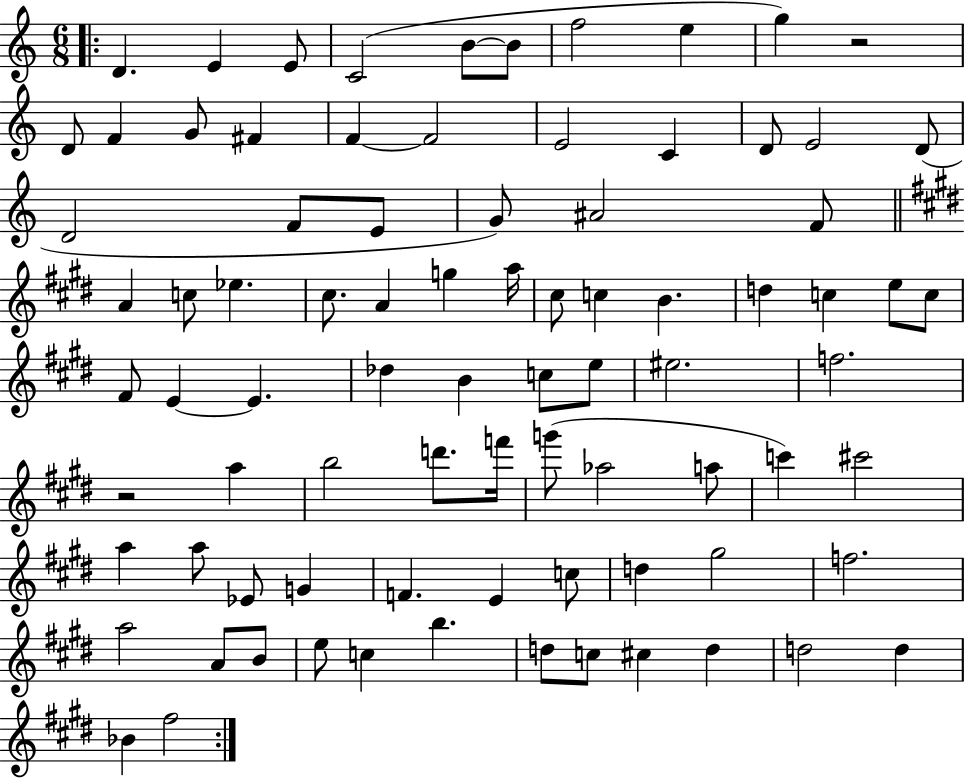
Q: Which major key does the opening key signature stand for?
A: C major